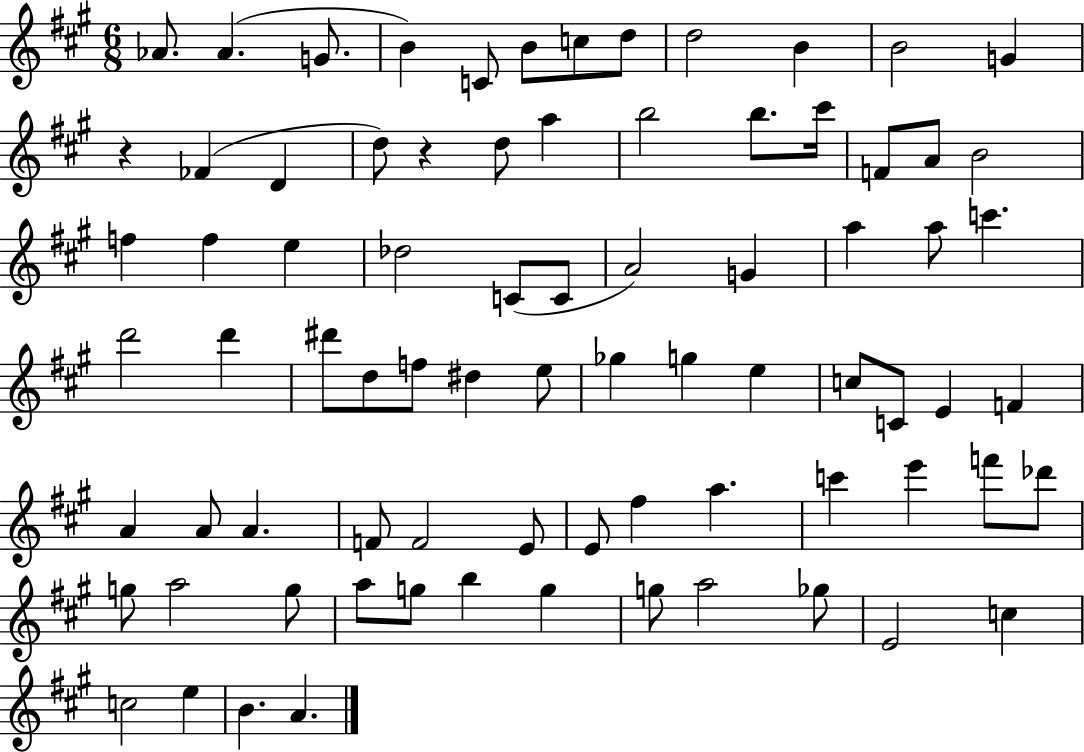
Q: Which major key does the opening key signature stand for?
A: A major